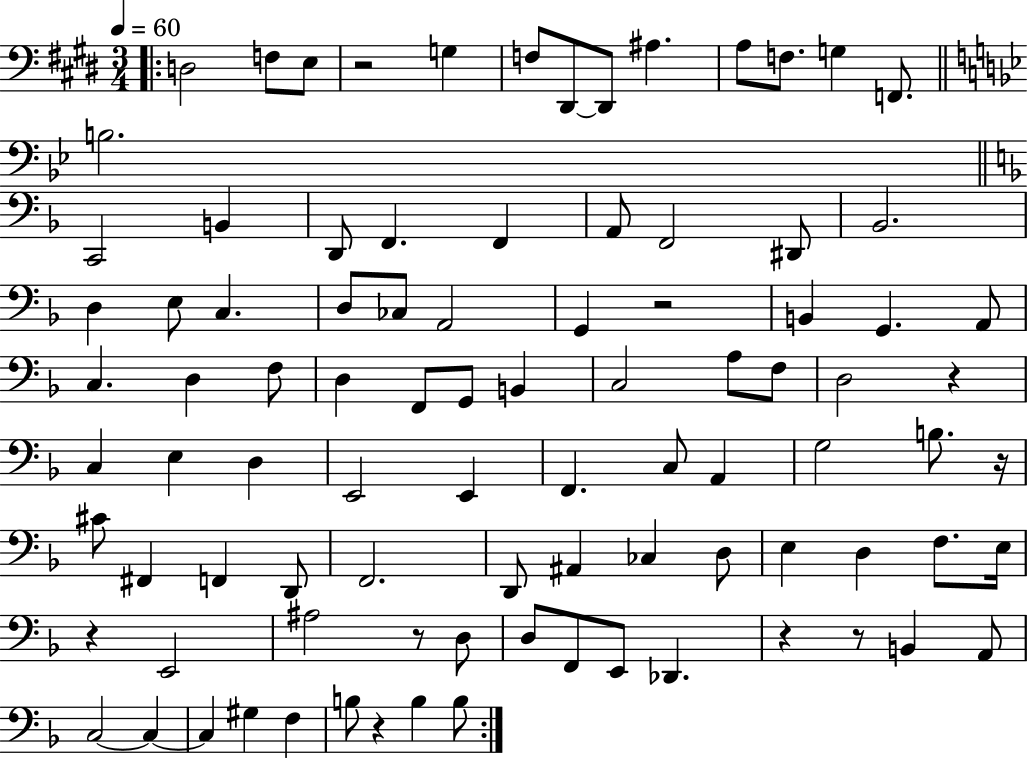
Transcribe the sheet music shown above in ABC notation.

X:1
T:
M:3/4
L:1/8
Q:1/4=60
K:E clef=bass
|: =D,4 =F, E, | z4 =G,2 | =F, D,,- D,, ^A,3 | A, =F,3/2 =G,2 =F,,3/2 ||
K:Bb clef=bass
=B,6 ||
K:Dm clef=bass
C,,4 =B,,2 | D,, F,,3 F,,2 | A,, F,,4 ^D,, | B,,6 |
D,2 E, C,3 | D, _C, A,,4 | G,,2 z4 | =B,,2 G,,3 A,, |
C,3 D,2 F, | D,2 F,, G,, =B,,2 | C,4 A, F, | D,4 z2 |
C,2 E,2 D,2 | E,,4 E,,2 | F,,3 C, A,,2 | G,4 =B,3/2 z/2 |
^C ^F,,2 =F,,2 D,, | F,,6 | D,, ^A,,2 _C,2 D, | E,2 D,2 F,3/2 E,/2 |
z2 E,,4 | ^A,4 z D, | D, F,, E,, _D,,3 | z2 z =B,,2 A,, |
C,4- C,2- | C,2 ^G,2 F,2 | =B, z2 =B,2 =B, :|